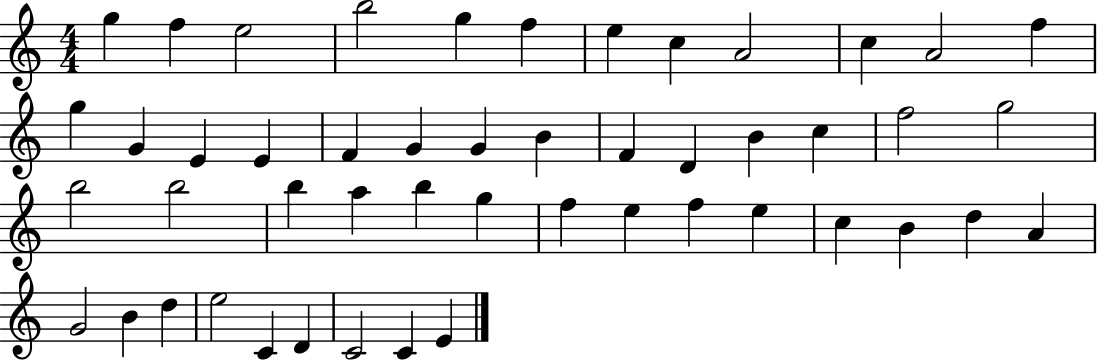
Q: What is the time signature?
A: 4/4